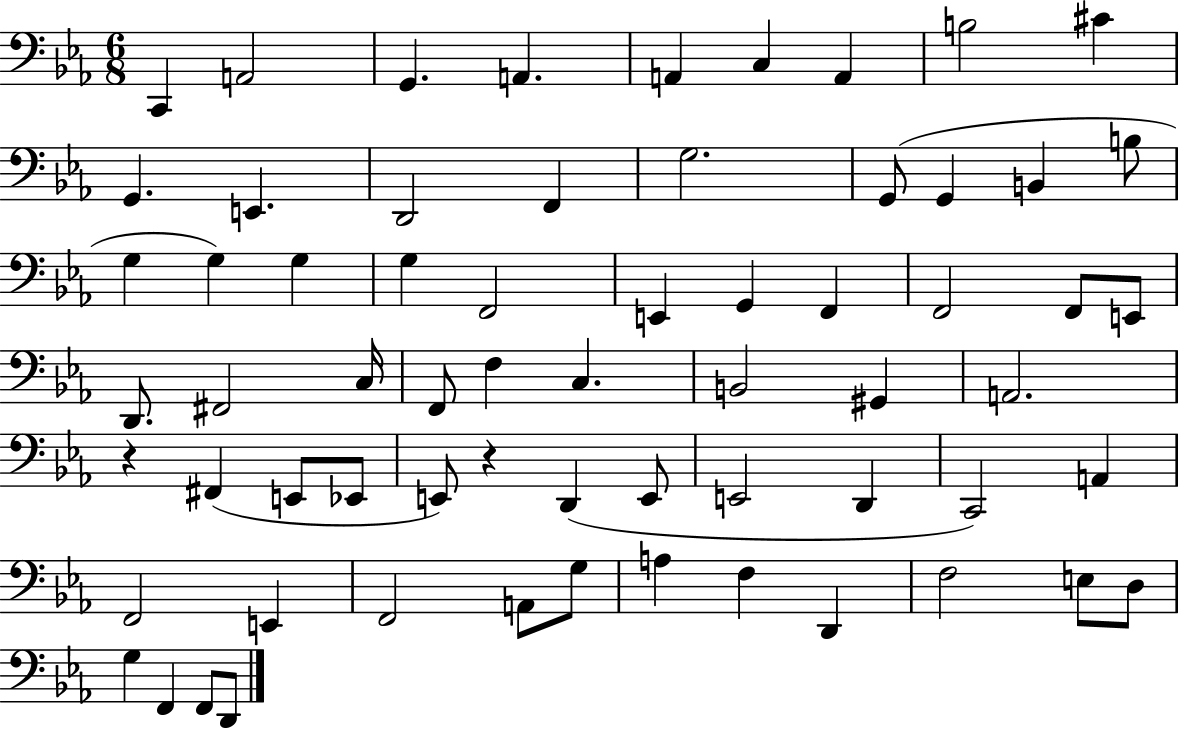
{
  \clef bass
  \numericTimeSignature
  \time 6/8
  \key ees \major
  c,4 a,2 | g,4. a,4. | a,4 c4 a,4 | b2 cis'4 | \break g,4. e,4. | d,2 f,4 | g2. | g,8( g,4 b,4 b8 | \break g4 g4) g4 | g4 f,2 | e,4 g,4 f,4 | f,2 f,8 e,8 | \break d,8. fis,2 c16 | f,8 f4 c4. | b,2 gis,4 | a,2. | \break r4 fis,4( e,8 ees,8 | e,8) r4 d,4( e,8 | e,2 d,4 | c,2) a,4 | \break f,2 e,4 | f,2 a,8 g8 | a4 f4 d,4 | f2 e8 d8 | \break g4 f,4 f,8 d,8 | \bar "|."
}